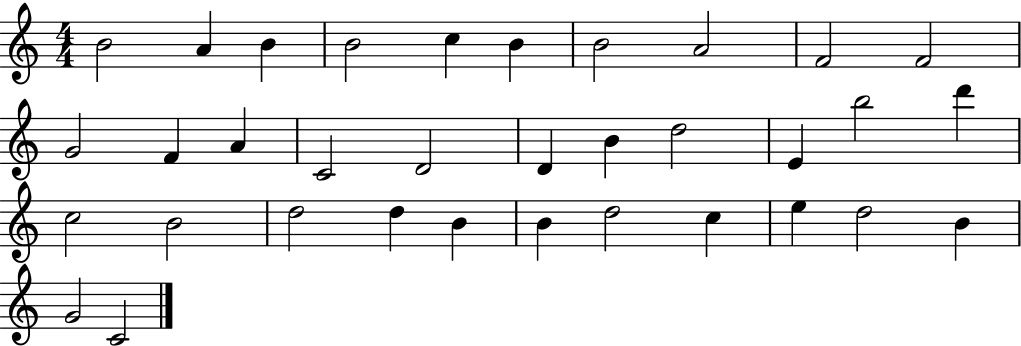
X:1
T:
M:4/4
L:1/8
K:C
B4 A2 B2 | B4 c2 B2 | B4 A4 | F4 F4 |
G4 F2 A2 | C4 D4 | D2 B2 d4 | E2 b4 d'2 |
c4 B4 | d4 d2 B2 | B2 d4 c2 | e2 d4 B2 |
G4 C4 |]